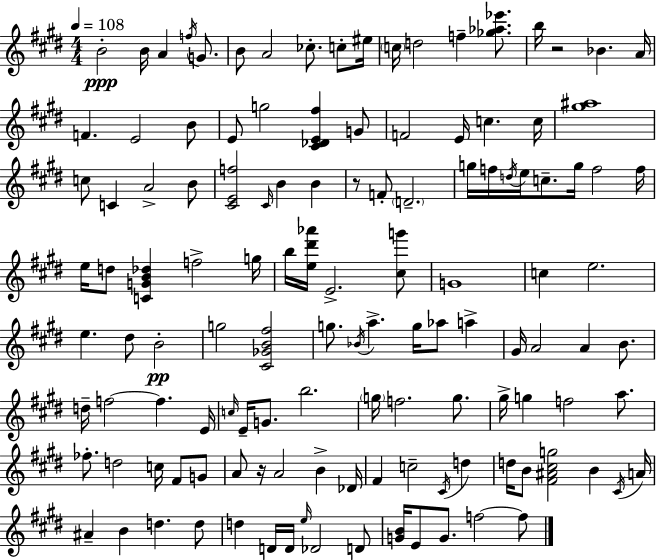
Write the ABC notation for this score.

X:1
T:
M:4/4
L:1/8
Q:1/4=108
K:E
!ppp!.B4 B/2 A2 {/=f/2} =G3/2 | B A4 ._c3/2 .=c ^e/2 | =c/2 =d4 !tenuto!=f2 [_g_a_e']3/2 | b/2 z4 _B3 A/2 |
=F3 E4 B | E =g4 [C_DEf]2 =G | =F4 E/2 =c3 =c/2 | [g^a]8 |
=c =C2 !accent!A4 B | [CE=f]4 {C/2} B2 B2 | z .=F !tenuto!=D6 | =g/2 =f/2 {/=d/2} e/2 !tenuto!=c3/2 =g/2 =f4 =f/2 |
e/2 =d [=C=GB_d]2 !accent!=f4 =g/2 | b/2 [ed'_a']/2 !accent!E6 [c=g'] | =G8 | =c2 e6 |
e3 d !pp!.B4 | =g4 [C_GBf]4 | =g3/2 {/_B/2} !accent!a3 =g/2 _a !accent!=a2 | G/2 A4 A2 B3/2 |
!tenuto!=d/2 =f4- =f3 E/2 | {=c/2} !tenuto!E/2 =G3/2 b6 | =g/2 =f6 =g3/2 | !accent!g/2 =g2 =f4 a3/2 |
._f3/2 =d4 =c/2 ^F =G | A z/2 A4 !accent!B2 _D/2 | F2 !tenuto!=c4 {/^C/2} =d2 | =d/2 B [F^Ac=g]4 B2 {/C/2} =A/2 |
!tenuto!^A2 B2 =d3 =d | =d2 =D/2 =D/2 {e/2} _D4 =D | [=GB]/2 E =G3/2 =f4- =f |]